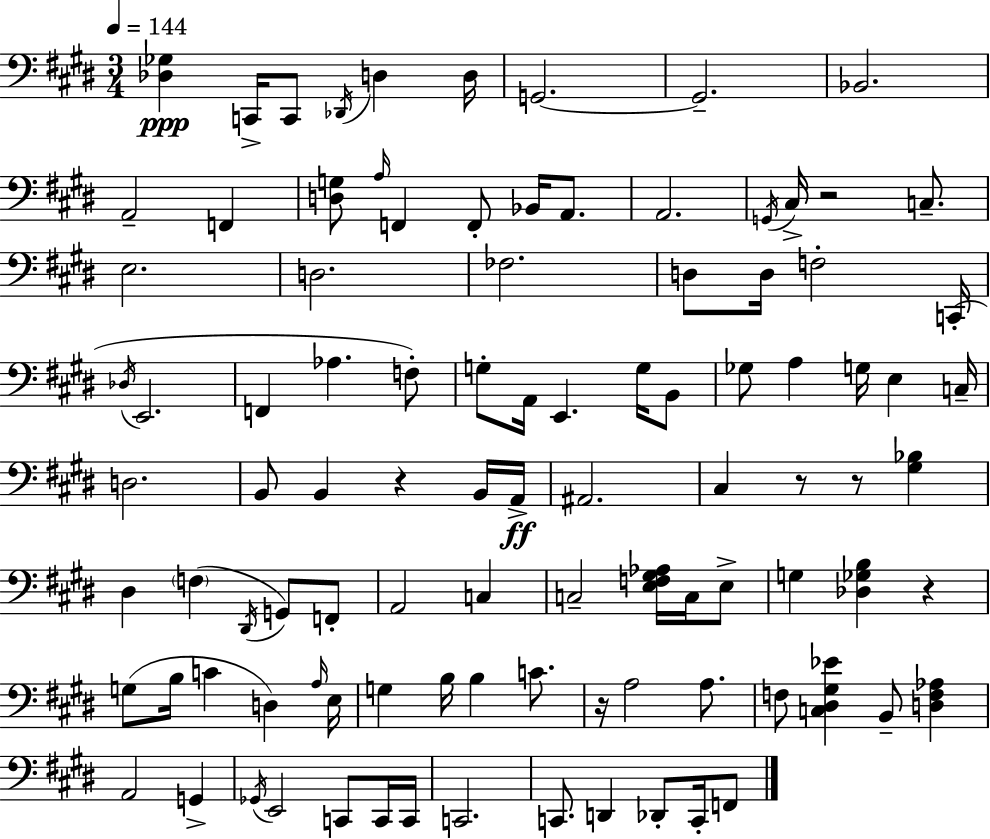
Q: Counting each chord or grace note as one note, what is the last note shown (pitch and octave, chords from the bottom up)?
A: F2